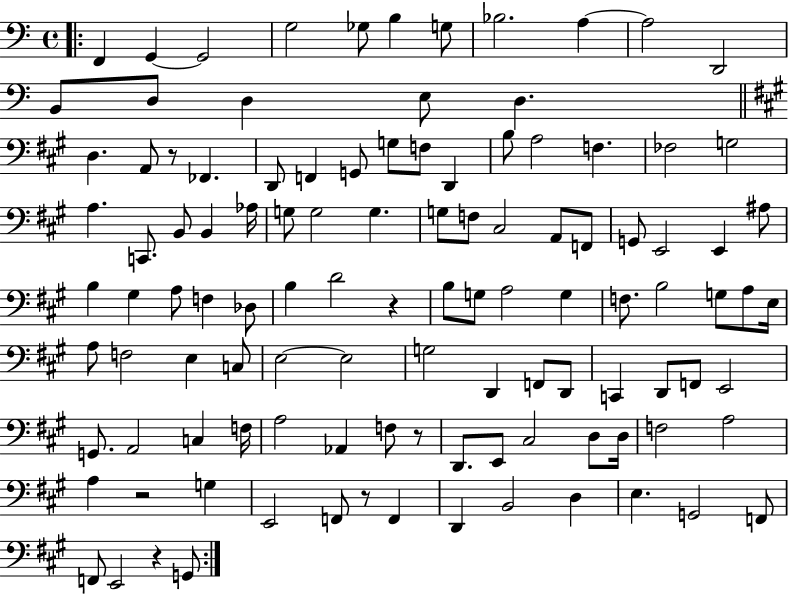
{
  \clef bass
  \time 4/4
  \defaultTimeSignature
  \key c \major
  \repeat volta 2 { \bar ".|:" f,4 g,4~ g,2 | g2 ges8 b4 g8 | bes2. a4~ | a2 d,2 | \break b,8 d8 d4 e8 d4. | \bar "||" \break \key a \major d4. a,8 r8 fes,4. | d,8 f,4 g,8 g8 f8 d,4 | b8 a2 f4. | fes2 g2 | \break a4. c,8. b,8 b,4 aes16 | g8 g2 g4. | g8 f8 cis2 a,8 f,8 | g,8 e,2 e,4 ais8 | \break b4 gis4 a8 f4 des8 | b4 d'2 r4 | b8 g8 a2 g4 | f8. b2 g8 a8 e16 | \break a8 f2 e4 c8 | e2~ e2 | g2 d,4 f,8 d,8 | c,4 d,8 f,8 e,2 | \break g,8. a,2 c4 f16 | a2 aes,4 f8 r8 | d,8. e,8 cis2 d8 d16 | f2 a2 | \break a4 r2 g4 | e,2 f,8 r8 f,4 | d,4 b,2 d4 | e4. g,2 f,8 | \break f,8 e,2 r4 g,8 | }
}